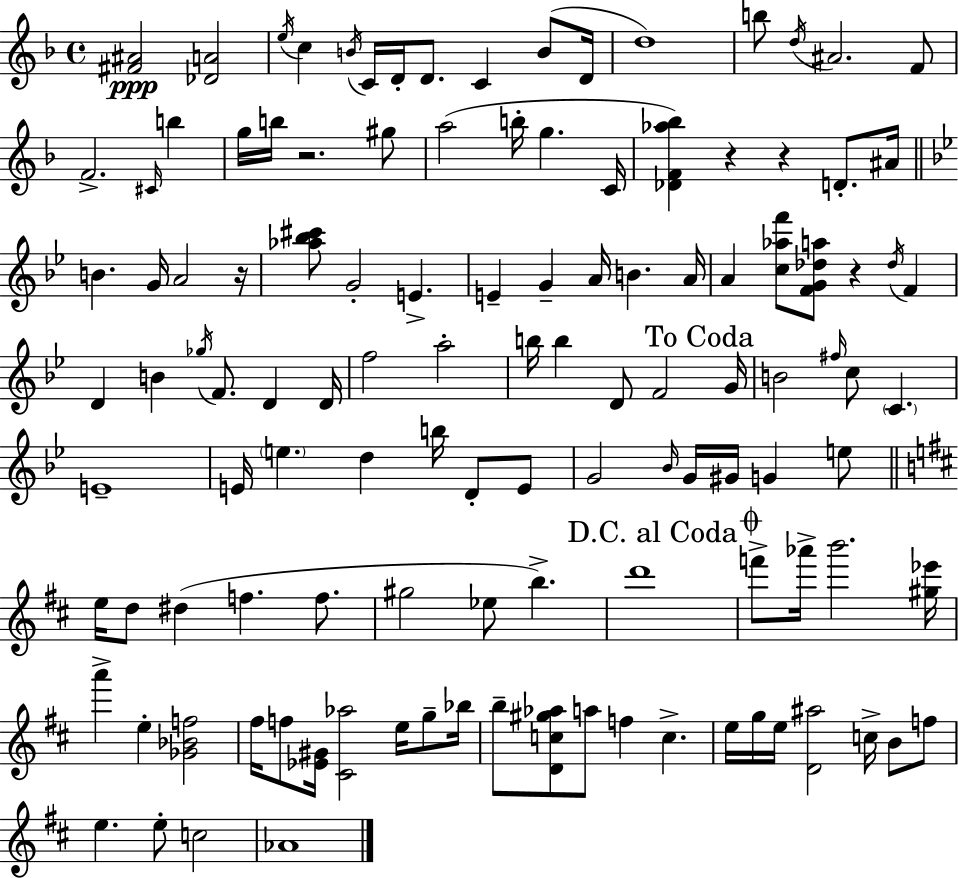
[F#4,A#4]/h [Db4,A4]/h {E5/s} C5/q {B4/s} C4/s D4/s D4/e. C4/q B4/e D4/s D5/w B5/e {D5/s} A#4/h. F4/e F4/h. {C#4/s} B5/q G5/s B5/s R/h. G#5/e A5/h B5/s G5/q. C4/s [Db4,F4,Ab5,Bb5]/q R/q R/q D4/e. A#4/s B4/q. G4/s A4/h R/s [Ab5,Bb5,C#6]/e G4/h E4/q. E4/q G4/q A4/s B4/q. A4/s A4/q [C5,Ab5,F6]/e [F4,G4,Db5,A5]/e R/q {Db5/s} F4/q D4/q B4/q {Gb5/s} F4/e. D4/q D4/s F5/h A5/h B5/s B5/q D4/e F4/h G4/s B4/h {F#5/s} C5/e C4/q. E4/w E4/s E5/q. D5/q B5/s D4/e E4/e G4/h {Bb4/s} G4/s G#4/s G4/q E5/e E5/s D5/e D#5/q F5/q. F5/e. G#5/h Eb5/e B5/q. D6/w F6/e Ab6/s B6/h. [G#5,Eb6]/s A6/q E5/q [Gb4,Bb4,F5]/h F#5/s F5/e [Eb4,G#4]/s [C#4,Ab5]/h E5/s G5/e Bb5/s B5/e [D4,C5,G#5,Ab5]/e A5/e F5/q C5/q. E5/s G5/s E5/s [D4,A#5]/h C5/s B4/e F5/e E5/q. E5/e C5/h Ab4/w